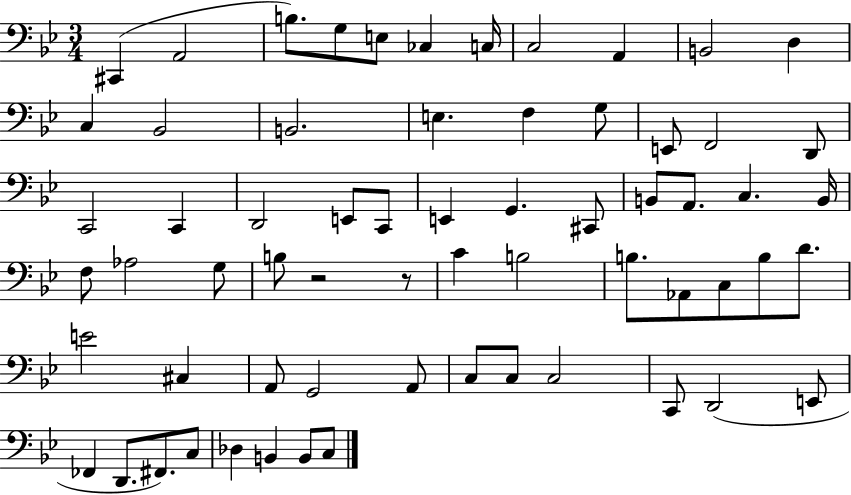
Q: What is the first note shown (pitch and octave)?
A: C#2